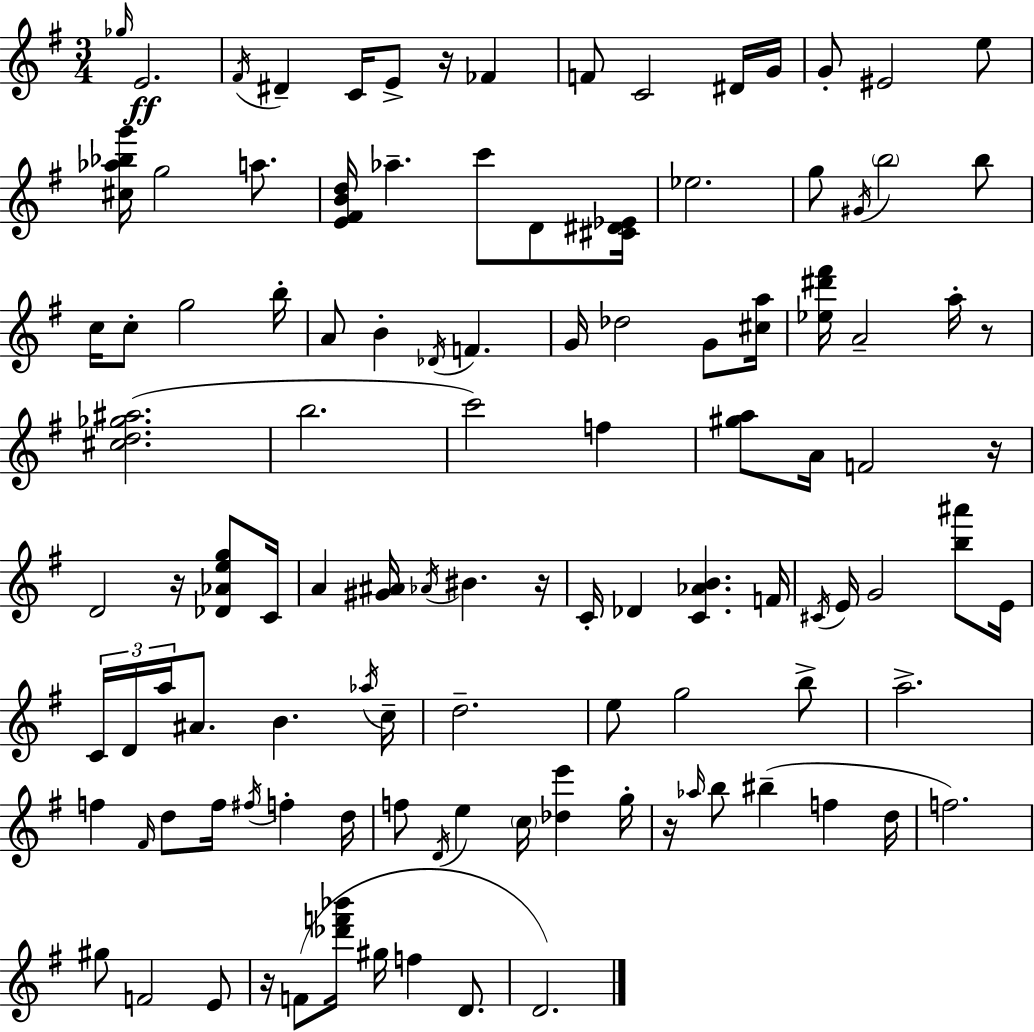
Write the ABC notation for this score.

X:1
T:
M:3/4
L:1/8
K:G
{_g/2} !ff!E6 | {/F/2} !tenuto!^D2 C/2 !accent!E z/2 _F2 | =F C4 ^D/2 G/2 | .G ^E4 =e |
[^c_a_bg']/2 g4 =a3/2 | [EFBd]/2 !tenuto!_a3 c' D [^C^D_E]/2 | _e6 | g {/^G/2} b4 b |
c/2 .c g4 .b/2 | A .B2 {/_D/2} =F3 | G/2 _d4 G [^ca]/2 | [_e^d'f']/2 !tenuto!A4 .a/2 z |
([^cd_g^a]6 | b6 | c'4) =f2 | [^ga] A/2 =F4 z/2 |
D4 z/2 [_D_Aeg] C/2 | A2 [^G^A]/2 {/_A/2} ^B3 z/2 | .C/2 _D2 [C_AB]3 =F/2 | {/^C/2} E/2 G4 [b^a'] E/2 |
(3C/2 D/2 a/2 ^A3/2 B3 {/_a/2} !tenuto!c/2 | !tenuto!d6 | e g4 !accent!b | !accent!a6 |
=f2 {^F/2} d =f/2 {/^f/2} .=f2 d/2 | =f {/D/2} e2 c/2 [_de']2 .g/2 | z/2 {_a/2} b (!tenuto!^b2 =f2 d/2 | =f6) |
^g =F4 E | z/2 (=F [_d'=f'_b']/2 ^g/2 =f2 =D3/2 | D6) |]